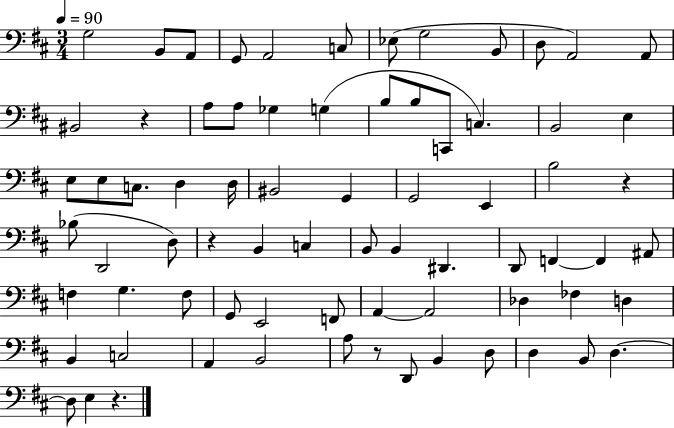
{
  \clef bass
  \numericTimeSignature
  \time 3/4
  \key d \major
  \tempo 4 = 90
  g2 b,8 a,8 | g,8 a,2 c8 | ees8( g2 b,8 | d8 a,2) a,8 | \break bis,2 r4 | a8 a8 ges4 g4( | b8 b8 c,8 c4.) | b,2 e4 | \break e8 e8 c8. d4 d16 | bis,2 g,4 | g,2 e,4 | b2 r4 | \break bes8( d,2 d8) | r4 b,4 c4 | b,8 b,4 dis,4. | d,8 f,4~ f,4 ais,8 | \break f4 g4. f8 | g,8 e,2 f,8 | a,4~ a,2 | des4 fes4 d4 | \break b,4 c2 | a,4 b,2 | a8 r8 d,8 b,4 d8 | d4 b,8 d4.~ | \break d8 e4 r4. | \bar "|."
}